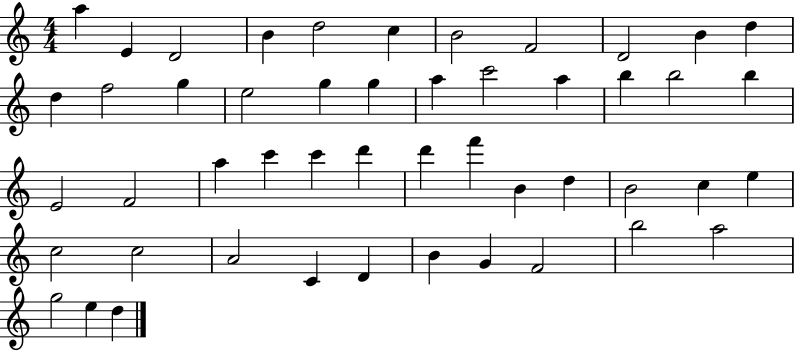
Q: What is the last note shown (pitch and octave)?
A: D5